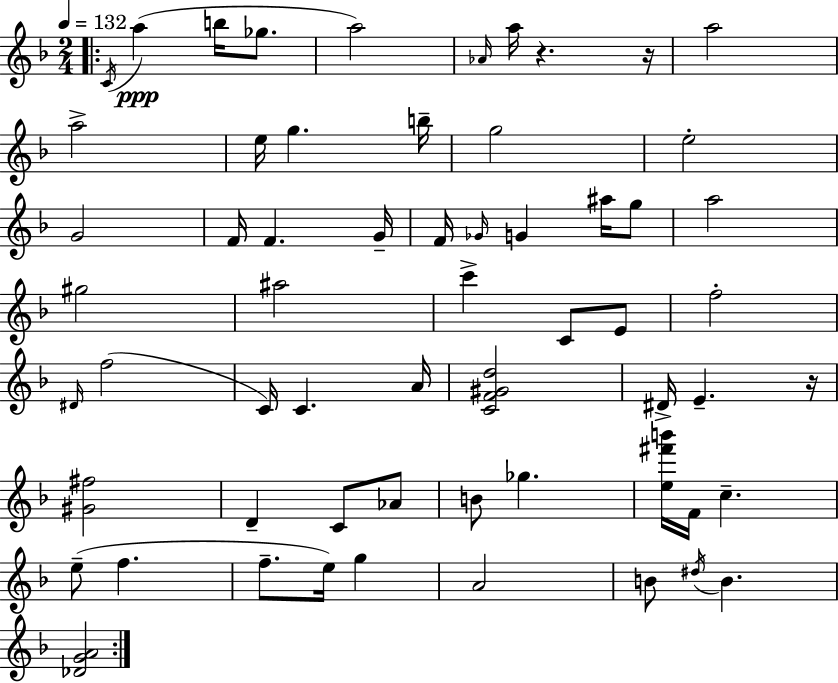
{C4/s} A5/q B5/s Gb5/e. A5/h {Ab4/s} A5/s R/q. R/s A5/h A5/h E5/s G5/q. B5/s G5/h E5/h G4/h F4/s F4/q. G4/s F4/s {Gb4/s} G4/q A#5/s G5/e A5/h G#5/h A#5/h C6/q C4/e E4/e F5/h {D#4/s} F5/h C4/s C4/q. A4/s [C4,F4,G#4,D5]/h D#4/s E4/q. R/s [G#4,F#5]/h D4/q C4/e Ab4/e B4/e Gb5/q. [E5,F#6,B6]/s F4/s C5/q. E5/e F5/q. F5/e. E5/s G5/q A4/h B4/e {D#5/s} B4/q. [Db4,G4,A4]/h